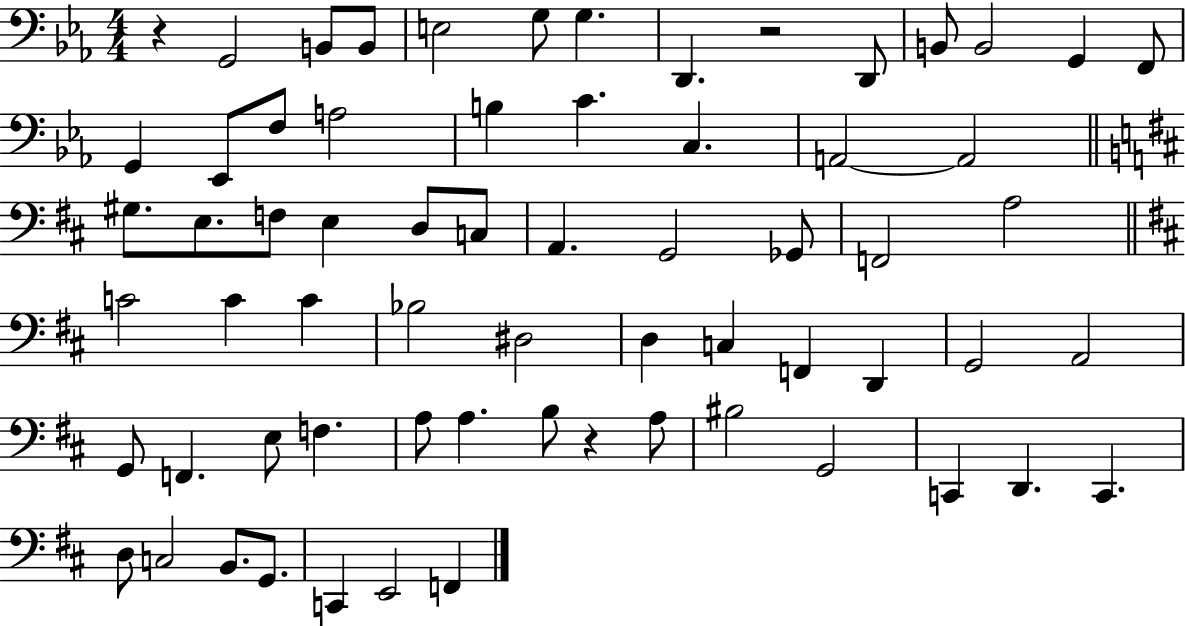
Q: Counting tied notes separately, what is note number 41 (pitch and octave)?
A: D2